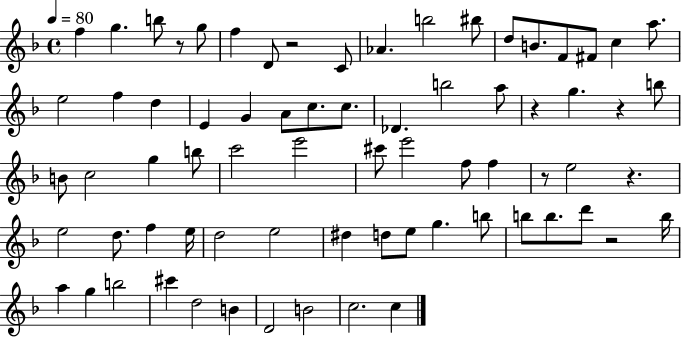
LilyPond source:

{
  \clef treble
  \time 4/4
  \defaultTimeSignature
  \key f \major
  \tempo 4 = 80
  f''4 g''4. b''8 r8 g''8 | f''4 d'8 r2 c'8 | aes'4. b''2 bis''8 | d''8 b'8. f'8 fis'8 c''4 a''8. | \break e''2 f''4 d''4 | e'4 g'4 a'8 c''8. c''8. | des'4. b''2 a''8 | r4 g''4. r4 b''8 | \break b'8 c''2 g''4 b''8 | c'''2 e'''2 | cis'''8 e'''2 f''8 f''4 | r8 e''2 r4. | \break e''2 d''8. f''4 e''16 | d''2 e''2 | dis''4 d''8 e''8 g''4. b''8 | b''8 b''8. d'''8 r2 b''16 | \break a''4 g''4 b''2 | cis'''4 d''2 b'4 | d'2 b'2 | c''2. c''4 | \break \bar "|."
}